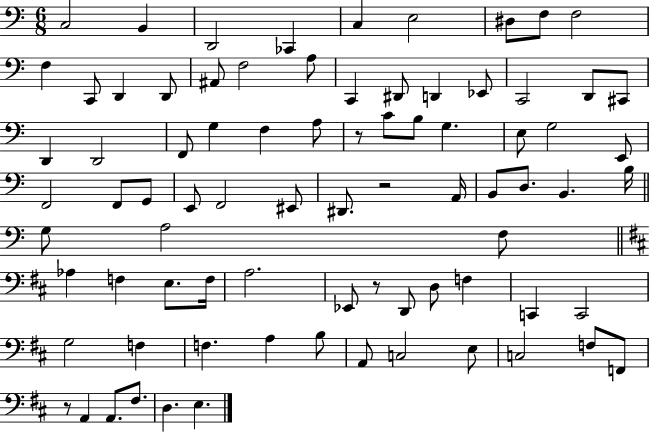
C3/h B2/q D2/h Cb2/q C3/q E3/h D#3/e F3/e F3/h F3/q C2/e D2/q D2/e A#2/e F3/h A3/e C2/q D#2/e D2/q Eb2/e C2/h D2/e C#2/e D2/q D2/h F2/e G3/q F3/q A3/e R/e C4/e B3/e G3/q. E3/e G3/h E2/e F2/h F2/e G2/e E2/e F2/h E#2/e D#2/e. R/h A2/s B2/e D3/e. B2/q. B3/s G3/e A3/h F3/e Ab3/q F3/q E3/e. F3/s A3/h. Eb2/e R/e D2/e D3/e F3/q C2/q C2/h G3/h F3/q F3/q. A3/q B3/e A2/e C3/h E3/e C3/h F3/e F2/e R/e A2/q A2/e. F#3/e. D3/q. E3/q.